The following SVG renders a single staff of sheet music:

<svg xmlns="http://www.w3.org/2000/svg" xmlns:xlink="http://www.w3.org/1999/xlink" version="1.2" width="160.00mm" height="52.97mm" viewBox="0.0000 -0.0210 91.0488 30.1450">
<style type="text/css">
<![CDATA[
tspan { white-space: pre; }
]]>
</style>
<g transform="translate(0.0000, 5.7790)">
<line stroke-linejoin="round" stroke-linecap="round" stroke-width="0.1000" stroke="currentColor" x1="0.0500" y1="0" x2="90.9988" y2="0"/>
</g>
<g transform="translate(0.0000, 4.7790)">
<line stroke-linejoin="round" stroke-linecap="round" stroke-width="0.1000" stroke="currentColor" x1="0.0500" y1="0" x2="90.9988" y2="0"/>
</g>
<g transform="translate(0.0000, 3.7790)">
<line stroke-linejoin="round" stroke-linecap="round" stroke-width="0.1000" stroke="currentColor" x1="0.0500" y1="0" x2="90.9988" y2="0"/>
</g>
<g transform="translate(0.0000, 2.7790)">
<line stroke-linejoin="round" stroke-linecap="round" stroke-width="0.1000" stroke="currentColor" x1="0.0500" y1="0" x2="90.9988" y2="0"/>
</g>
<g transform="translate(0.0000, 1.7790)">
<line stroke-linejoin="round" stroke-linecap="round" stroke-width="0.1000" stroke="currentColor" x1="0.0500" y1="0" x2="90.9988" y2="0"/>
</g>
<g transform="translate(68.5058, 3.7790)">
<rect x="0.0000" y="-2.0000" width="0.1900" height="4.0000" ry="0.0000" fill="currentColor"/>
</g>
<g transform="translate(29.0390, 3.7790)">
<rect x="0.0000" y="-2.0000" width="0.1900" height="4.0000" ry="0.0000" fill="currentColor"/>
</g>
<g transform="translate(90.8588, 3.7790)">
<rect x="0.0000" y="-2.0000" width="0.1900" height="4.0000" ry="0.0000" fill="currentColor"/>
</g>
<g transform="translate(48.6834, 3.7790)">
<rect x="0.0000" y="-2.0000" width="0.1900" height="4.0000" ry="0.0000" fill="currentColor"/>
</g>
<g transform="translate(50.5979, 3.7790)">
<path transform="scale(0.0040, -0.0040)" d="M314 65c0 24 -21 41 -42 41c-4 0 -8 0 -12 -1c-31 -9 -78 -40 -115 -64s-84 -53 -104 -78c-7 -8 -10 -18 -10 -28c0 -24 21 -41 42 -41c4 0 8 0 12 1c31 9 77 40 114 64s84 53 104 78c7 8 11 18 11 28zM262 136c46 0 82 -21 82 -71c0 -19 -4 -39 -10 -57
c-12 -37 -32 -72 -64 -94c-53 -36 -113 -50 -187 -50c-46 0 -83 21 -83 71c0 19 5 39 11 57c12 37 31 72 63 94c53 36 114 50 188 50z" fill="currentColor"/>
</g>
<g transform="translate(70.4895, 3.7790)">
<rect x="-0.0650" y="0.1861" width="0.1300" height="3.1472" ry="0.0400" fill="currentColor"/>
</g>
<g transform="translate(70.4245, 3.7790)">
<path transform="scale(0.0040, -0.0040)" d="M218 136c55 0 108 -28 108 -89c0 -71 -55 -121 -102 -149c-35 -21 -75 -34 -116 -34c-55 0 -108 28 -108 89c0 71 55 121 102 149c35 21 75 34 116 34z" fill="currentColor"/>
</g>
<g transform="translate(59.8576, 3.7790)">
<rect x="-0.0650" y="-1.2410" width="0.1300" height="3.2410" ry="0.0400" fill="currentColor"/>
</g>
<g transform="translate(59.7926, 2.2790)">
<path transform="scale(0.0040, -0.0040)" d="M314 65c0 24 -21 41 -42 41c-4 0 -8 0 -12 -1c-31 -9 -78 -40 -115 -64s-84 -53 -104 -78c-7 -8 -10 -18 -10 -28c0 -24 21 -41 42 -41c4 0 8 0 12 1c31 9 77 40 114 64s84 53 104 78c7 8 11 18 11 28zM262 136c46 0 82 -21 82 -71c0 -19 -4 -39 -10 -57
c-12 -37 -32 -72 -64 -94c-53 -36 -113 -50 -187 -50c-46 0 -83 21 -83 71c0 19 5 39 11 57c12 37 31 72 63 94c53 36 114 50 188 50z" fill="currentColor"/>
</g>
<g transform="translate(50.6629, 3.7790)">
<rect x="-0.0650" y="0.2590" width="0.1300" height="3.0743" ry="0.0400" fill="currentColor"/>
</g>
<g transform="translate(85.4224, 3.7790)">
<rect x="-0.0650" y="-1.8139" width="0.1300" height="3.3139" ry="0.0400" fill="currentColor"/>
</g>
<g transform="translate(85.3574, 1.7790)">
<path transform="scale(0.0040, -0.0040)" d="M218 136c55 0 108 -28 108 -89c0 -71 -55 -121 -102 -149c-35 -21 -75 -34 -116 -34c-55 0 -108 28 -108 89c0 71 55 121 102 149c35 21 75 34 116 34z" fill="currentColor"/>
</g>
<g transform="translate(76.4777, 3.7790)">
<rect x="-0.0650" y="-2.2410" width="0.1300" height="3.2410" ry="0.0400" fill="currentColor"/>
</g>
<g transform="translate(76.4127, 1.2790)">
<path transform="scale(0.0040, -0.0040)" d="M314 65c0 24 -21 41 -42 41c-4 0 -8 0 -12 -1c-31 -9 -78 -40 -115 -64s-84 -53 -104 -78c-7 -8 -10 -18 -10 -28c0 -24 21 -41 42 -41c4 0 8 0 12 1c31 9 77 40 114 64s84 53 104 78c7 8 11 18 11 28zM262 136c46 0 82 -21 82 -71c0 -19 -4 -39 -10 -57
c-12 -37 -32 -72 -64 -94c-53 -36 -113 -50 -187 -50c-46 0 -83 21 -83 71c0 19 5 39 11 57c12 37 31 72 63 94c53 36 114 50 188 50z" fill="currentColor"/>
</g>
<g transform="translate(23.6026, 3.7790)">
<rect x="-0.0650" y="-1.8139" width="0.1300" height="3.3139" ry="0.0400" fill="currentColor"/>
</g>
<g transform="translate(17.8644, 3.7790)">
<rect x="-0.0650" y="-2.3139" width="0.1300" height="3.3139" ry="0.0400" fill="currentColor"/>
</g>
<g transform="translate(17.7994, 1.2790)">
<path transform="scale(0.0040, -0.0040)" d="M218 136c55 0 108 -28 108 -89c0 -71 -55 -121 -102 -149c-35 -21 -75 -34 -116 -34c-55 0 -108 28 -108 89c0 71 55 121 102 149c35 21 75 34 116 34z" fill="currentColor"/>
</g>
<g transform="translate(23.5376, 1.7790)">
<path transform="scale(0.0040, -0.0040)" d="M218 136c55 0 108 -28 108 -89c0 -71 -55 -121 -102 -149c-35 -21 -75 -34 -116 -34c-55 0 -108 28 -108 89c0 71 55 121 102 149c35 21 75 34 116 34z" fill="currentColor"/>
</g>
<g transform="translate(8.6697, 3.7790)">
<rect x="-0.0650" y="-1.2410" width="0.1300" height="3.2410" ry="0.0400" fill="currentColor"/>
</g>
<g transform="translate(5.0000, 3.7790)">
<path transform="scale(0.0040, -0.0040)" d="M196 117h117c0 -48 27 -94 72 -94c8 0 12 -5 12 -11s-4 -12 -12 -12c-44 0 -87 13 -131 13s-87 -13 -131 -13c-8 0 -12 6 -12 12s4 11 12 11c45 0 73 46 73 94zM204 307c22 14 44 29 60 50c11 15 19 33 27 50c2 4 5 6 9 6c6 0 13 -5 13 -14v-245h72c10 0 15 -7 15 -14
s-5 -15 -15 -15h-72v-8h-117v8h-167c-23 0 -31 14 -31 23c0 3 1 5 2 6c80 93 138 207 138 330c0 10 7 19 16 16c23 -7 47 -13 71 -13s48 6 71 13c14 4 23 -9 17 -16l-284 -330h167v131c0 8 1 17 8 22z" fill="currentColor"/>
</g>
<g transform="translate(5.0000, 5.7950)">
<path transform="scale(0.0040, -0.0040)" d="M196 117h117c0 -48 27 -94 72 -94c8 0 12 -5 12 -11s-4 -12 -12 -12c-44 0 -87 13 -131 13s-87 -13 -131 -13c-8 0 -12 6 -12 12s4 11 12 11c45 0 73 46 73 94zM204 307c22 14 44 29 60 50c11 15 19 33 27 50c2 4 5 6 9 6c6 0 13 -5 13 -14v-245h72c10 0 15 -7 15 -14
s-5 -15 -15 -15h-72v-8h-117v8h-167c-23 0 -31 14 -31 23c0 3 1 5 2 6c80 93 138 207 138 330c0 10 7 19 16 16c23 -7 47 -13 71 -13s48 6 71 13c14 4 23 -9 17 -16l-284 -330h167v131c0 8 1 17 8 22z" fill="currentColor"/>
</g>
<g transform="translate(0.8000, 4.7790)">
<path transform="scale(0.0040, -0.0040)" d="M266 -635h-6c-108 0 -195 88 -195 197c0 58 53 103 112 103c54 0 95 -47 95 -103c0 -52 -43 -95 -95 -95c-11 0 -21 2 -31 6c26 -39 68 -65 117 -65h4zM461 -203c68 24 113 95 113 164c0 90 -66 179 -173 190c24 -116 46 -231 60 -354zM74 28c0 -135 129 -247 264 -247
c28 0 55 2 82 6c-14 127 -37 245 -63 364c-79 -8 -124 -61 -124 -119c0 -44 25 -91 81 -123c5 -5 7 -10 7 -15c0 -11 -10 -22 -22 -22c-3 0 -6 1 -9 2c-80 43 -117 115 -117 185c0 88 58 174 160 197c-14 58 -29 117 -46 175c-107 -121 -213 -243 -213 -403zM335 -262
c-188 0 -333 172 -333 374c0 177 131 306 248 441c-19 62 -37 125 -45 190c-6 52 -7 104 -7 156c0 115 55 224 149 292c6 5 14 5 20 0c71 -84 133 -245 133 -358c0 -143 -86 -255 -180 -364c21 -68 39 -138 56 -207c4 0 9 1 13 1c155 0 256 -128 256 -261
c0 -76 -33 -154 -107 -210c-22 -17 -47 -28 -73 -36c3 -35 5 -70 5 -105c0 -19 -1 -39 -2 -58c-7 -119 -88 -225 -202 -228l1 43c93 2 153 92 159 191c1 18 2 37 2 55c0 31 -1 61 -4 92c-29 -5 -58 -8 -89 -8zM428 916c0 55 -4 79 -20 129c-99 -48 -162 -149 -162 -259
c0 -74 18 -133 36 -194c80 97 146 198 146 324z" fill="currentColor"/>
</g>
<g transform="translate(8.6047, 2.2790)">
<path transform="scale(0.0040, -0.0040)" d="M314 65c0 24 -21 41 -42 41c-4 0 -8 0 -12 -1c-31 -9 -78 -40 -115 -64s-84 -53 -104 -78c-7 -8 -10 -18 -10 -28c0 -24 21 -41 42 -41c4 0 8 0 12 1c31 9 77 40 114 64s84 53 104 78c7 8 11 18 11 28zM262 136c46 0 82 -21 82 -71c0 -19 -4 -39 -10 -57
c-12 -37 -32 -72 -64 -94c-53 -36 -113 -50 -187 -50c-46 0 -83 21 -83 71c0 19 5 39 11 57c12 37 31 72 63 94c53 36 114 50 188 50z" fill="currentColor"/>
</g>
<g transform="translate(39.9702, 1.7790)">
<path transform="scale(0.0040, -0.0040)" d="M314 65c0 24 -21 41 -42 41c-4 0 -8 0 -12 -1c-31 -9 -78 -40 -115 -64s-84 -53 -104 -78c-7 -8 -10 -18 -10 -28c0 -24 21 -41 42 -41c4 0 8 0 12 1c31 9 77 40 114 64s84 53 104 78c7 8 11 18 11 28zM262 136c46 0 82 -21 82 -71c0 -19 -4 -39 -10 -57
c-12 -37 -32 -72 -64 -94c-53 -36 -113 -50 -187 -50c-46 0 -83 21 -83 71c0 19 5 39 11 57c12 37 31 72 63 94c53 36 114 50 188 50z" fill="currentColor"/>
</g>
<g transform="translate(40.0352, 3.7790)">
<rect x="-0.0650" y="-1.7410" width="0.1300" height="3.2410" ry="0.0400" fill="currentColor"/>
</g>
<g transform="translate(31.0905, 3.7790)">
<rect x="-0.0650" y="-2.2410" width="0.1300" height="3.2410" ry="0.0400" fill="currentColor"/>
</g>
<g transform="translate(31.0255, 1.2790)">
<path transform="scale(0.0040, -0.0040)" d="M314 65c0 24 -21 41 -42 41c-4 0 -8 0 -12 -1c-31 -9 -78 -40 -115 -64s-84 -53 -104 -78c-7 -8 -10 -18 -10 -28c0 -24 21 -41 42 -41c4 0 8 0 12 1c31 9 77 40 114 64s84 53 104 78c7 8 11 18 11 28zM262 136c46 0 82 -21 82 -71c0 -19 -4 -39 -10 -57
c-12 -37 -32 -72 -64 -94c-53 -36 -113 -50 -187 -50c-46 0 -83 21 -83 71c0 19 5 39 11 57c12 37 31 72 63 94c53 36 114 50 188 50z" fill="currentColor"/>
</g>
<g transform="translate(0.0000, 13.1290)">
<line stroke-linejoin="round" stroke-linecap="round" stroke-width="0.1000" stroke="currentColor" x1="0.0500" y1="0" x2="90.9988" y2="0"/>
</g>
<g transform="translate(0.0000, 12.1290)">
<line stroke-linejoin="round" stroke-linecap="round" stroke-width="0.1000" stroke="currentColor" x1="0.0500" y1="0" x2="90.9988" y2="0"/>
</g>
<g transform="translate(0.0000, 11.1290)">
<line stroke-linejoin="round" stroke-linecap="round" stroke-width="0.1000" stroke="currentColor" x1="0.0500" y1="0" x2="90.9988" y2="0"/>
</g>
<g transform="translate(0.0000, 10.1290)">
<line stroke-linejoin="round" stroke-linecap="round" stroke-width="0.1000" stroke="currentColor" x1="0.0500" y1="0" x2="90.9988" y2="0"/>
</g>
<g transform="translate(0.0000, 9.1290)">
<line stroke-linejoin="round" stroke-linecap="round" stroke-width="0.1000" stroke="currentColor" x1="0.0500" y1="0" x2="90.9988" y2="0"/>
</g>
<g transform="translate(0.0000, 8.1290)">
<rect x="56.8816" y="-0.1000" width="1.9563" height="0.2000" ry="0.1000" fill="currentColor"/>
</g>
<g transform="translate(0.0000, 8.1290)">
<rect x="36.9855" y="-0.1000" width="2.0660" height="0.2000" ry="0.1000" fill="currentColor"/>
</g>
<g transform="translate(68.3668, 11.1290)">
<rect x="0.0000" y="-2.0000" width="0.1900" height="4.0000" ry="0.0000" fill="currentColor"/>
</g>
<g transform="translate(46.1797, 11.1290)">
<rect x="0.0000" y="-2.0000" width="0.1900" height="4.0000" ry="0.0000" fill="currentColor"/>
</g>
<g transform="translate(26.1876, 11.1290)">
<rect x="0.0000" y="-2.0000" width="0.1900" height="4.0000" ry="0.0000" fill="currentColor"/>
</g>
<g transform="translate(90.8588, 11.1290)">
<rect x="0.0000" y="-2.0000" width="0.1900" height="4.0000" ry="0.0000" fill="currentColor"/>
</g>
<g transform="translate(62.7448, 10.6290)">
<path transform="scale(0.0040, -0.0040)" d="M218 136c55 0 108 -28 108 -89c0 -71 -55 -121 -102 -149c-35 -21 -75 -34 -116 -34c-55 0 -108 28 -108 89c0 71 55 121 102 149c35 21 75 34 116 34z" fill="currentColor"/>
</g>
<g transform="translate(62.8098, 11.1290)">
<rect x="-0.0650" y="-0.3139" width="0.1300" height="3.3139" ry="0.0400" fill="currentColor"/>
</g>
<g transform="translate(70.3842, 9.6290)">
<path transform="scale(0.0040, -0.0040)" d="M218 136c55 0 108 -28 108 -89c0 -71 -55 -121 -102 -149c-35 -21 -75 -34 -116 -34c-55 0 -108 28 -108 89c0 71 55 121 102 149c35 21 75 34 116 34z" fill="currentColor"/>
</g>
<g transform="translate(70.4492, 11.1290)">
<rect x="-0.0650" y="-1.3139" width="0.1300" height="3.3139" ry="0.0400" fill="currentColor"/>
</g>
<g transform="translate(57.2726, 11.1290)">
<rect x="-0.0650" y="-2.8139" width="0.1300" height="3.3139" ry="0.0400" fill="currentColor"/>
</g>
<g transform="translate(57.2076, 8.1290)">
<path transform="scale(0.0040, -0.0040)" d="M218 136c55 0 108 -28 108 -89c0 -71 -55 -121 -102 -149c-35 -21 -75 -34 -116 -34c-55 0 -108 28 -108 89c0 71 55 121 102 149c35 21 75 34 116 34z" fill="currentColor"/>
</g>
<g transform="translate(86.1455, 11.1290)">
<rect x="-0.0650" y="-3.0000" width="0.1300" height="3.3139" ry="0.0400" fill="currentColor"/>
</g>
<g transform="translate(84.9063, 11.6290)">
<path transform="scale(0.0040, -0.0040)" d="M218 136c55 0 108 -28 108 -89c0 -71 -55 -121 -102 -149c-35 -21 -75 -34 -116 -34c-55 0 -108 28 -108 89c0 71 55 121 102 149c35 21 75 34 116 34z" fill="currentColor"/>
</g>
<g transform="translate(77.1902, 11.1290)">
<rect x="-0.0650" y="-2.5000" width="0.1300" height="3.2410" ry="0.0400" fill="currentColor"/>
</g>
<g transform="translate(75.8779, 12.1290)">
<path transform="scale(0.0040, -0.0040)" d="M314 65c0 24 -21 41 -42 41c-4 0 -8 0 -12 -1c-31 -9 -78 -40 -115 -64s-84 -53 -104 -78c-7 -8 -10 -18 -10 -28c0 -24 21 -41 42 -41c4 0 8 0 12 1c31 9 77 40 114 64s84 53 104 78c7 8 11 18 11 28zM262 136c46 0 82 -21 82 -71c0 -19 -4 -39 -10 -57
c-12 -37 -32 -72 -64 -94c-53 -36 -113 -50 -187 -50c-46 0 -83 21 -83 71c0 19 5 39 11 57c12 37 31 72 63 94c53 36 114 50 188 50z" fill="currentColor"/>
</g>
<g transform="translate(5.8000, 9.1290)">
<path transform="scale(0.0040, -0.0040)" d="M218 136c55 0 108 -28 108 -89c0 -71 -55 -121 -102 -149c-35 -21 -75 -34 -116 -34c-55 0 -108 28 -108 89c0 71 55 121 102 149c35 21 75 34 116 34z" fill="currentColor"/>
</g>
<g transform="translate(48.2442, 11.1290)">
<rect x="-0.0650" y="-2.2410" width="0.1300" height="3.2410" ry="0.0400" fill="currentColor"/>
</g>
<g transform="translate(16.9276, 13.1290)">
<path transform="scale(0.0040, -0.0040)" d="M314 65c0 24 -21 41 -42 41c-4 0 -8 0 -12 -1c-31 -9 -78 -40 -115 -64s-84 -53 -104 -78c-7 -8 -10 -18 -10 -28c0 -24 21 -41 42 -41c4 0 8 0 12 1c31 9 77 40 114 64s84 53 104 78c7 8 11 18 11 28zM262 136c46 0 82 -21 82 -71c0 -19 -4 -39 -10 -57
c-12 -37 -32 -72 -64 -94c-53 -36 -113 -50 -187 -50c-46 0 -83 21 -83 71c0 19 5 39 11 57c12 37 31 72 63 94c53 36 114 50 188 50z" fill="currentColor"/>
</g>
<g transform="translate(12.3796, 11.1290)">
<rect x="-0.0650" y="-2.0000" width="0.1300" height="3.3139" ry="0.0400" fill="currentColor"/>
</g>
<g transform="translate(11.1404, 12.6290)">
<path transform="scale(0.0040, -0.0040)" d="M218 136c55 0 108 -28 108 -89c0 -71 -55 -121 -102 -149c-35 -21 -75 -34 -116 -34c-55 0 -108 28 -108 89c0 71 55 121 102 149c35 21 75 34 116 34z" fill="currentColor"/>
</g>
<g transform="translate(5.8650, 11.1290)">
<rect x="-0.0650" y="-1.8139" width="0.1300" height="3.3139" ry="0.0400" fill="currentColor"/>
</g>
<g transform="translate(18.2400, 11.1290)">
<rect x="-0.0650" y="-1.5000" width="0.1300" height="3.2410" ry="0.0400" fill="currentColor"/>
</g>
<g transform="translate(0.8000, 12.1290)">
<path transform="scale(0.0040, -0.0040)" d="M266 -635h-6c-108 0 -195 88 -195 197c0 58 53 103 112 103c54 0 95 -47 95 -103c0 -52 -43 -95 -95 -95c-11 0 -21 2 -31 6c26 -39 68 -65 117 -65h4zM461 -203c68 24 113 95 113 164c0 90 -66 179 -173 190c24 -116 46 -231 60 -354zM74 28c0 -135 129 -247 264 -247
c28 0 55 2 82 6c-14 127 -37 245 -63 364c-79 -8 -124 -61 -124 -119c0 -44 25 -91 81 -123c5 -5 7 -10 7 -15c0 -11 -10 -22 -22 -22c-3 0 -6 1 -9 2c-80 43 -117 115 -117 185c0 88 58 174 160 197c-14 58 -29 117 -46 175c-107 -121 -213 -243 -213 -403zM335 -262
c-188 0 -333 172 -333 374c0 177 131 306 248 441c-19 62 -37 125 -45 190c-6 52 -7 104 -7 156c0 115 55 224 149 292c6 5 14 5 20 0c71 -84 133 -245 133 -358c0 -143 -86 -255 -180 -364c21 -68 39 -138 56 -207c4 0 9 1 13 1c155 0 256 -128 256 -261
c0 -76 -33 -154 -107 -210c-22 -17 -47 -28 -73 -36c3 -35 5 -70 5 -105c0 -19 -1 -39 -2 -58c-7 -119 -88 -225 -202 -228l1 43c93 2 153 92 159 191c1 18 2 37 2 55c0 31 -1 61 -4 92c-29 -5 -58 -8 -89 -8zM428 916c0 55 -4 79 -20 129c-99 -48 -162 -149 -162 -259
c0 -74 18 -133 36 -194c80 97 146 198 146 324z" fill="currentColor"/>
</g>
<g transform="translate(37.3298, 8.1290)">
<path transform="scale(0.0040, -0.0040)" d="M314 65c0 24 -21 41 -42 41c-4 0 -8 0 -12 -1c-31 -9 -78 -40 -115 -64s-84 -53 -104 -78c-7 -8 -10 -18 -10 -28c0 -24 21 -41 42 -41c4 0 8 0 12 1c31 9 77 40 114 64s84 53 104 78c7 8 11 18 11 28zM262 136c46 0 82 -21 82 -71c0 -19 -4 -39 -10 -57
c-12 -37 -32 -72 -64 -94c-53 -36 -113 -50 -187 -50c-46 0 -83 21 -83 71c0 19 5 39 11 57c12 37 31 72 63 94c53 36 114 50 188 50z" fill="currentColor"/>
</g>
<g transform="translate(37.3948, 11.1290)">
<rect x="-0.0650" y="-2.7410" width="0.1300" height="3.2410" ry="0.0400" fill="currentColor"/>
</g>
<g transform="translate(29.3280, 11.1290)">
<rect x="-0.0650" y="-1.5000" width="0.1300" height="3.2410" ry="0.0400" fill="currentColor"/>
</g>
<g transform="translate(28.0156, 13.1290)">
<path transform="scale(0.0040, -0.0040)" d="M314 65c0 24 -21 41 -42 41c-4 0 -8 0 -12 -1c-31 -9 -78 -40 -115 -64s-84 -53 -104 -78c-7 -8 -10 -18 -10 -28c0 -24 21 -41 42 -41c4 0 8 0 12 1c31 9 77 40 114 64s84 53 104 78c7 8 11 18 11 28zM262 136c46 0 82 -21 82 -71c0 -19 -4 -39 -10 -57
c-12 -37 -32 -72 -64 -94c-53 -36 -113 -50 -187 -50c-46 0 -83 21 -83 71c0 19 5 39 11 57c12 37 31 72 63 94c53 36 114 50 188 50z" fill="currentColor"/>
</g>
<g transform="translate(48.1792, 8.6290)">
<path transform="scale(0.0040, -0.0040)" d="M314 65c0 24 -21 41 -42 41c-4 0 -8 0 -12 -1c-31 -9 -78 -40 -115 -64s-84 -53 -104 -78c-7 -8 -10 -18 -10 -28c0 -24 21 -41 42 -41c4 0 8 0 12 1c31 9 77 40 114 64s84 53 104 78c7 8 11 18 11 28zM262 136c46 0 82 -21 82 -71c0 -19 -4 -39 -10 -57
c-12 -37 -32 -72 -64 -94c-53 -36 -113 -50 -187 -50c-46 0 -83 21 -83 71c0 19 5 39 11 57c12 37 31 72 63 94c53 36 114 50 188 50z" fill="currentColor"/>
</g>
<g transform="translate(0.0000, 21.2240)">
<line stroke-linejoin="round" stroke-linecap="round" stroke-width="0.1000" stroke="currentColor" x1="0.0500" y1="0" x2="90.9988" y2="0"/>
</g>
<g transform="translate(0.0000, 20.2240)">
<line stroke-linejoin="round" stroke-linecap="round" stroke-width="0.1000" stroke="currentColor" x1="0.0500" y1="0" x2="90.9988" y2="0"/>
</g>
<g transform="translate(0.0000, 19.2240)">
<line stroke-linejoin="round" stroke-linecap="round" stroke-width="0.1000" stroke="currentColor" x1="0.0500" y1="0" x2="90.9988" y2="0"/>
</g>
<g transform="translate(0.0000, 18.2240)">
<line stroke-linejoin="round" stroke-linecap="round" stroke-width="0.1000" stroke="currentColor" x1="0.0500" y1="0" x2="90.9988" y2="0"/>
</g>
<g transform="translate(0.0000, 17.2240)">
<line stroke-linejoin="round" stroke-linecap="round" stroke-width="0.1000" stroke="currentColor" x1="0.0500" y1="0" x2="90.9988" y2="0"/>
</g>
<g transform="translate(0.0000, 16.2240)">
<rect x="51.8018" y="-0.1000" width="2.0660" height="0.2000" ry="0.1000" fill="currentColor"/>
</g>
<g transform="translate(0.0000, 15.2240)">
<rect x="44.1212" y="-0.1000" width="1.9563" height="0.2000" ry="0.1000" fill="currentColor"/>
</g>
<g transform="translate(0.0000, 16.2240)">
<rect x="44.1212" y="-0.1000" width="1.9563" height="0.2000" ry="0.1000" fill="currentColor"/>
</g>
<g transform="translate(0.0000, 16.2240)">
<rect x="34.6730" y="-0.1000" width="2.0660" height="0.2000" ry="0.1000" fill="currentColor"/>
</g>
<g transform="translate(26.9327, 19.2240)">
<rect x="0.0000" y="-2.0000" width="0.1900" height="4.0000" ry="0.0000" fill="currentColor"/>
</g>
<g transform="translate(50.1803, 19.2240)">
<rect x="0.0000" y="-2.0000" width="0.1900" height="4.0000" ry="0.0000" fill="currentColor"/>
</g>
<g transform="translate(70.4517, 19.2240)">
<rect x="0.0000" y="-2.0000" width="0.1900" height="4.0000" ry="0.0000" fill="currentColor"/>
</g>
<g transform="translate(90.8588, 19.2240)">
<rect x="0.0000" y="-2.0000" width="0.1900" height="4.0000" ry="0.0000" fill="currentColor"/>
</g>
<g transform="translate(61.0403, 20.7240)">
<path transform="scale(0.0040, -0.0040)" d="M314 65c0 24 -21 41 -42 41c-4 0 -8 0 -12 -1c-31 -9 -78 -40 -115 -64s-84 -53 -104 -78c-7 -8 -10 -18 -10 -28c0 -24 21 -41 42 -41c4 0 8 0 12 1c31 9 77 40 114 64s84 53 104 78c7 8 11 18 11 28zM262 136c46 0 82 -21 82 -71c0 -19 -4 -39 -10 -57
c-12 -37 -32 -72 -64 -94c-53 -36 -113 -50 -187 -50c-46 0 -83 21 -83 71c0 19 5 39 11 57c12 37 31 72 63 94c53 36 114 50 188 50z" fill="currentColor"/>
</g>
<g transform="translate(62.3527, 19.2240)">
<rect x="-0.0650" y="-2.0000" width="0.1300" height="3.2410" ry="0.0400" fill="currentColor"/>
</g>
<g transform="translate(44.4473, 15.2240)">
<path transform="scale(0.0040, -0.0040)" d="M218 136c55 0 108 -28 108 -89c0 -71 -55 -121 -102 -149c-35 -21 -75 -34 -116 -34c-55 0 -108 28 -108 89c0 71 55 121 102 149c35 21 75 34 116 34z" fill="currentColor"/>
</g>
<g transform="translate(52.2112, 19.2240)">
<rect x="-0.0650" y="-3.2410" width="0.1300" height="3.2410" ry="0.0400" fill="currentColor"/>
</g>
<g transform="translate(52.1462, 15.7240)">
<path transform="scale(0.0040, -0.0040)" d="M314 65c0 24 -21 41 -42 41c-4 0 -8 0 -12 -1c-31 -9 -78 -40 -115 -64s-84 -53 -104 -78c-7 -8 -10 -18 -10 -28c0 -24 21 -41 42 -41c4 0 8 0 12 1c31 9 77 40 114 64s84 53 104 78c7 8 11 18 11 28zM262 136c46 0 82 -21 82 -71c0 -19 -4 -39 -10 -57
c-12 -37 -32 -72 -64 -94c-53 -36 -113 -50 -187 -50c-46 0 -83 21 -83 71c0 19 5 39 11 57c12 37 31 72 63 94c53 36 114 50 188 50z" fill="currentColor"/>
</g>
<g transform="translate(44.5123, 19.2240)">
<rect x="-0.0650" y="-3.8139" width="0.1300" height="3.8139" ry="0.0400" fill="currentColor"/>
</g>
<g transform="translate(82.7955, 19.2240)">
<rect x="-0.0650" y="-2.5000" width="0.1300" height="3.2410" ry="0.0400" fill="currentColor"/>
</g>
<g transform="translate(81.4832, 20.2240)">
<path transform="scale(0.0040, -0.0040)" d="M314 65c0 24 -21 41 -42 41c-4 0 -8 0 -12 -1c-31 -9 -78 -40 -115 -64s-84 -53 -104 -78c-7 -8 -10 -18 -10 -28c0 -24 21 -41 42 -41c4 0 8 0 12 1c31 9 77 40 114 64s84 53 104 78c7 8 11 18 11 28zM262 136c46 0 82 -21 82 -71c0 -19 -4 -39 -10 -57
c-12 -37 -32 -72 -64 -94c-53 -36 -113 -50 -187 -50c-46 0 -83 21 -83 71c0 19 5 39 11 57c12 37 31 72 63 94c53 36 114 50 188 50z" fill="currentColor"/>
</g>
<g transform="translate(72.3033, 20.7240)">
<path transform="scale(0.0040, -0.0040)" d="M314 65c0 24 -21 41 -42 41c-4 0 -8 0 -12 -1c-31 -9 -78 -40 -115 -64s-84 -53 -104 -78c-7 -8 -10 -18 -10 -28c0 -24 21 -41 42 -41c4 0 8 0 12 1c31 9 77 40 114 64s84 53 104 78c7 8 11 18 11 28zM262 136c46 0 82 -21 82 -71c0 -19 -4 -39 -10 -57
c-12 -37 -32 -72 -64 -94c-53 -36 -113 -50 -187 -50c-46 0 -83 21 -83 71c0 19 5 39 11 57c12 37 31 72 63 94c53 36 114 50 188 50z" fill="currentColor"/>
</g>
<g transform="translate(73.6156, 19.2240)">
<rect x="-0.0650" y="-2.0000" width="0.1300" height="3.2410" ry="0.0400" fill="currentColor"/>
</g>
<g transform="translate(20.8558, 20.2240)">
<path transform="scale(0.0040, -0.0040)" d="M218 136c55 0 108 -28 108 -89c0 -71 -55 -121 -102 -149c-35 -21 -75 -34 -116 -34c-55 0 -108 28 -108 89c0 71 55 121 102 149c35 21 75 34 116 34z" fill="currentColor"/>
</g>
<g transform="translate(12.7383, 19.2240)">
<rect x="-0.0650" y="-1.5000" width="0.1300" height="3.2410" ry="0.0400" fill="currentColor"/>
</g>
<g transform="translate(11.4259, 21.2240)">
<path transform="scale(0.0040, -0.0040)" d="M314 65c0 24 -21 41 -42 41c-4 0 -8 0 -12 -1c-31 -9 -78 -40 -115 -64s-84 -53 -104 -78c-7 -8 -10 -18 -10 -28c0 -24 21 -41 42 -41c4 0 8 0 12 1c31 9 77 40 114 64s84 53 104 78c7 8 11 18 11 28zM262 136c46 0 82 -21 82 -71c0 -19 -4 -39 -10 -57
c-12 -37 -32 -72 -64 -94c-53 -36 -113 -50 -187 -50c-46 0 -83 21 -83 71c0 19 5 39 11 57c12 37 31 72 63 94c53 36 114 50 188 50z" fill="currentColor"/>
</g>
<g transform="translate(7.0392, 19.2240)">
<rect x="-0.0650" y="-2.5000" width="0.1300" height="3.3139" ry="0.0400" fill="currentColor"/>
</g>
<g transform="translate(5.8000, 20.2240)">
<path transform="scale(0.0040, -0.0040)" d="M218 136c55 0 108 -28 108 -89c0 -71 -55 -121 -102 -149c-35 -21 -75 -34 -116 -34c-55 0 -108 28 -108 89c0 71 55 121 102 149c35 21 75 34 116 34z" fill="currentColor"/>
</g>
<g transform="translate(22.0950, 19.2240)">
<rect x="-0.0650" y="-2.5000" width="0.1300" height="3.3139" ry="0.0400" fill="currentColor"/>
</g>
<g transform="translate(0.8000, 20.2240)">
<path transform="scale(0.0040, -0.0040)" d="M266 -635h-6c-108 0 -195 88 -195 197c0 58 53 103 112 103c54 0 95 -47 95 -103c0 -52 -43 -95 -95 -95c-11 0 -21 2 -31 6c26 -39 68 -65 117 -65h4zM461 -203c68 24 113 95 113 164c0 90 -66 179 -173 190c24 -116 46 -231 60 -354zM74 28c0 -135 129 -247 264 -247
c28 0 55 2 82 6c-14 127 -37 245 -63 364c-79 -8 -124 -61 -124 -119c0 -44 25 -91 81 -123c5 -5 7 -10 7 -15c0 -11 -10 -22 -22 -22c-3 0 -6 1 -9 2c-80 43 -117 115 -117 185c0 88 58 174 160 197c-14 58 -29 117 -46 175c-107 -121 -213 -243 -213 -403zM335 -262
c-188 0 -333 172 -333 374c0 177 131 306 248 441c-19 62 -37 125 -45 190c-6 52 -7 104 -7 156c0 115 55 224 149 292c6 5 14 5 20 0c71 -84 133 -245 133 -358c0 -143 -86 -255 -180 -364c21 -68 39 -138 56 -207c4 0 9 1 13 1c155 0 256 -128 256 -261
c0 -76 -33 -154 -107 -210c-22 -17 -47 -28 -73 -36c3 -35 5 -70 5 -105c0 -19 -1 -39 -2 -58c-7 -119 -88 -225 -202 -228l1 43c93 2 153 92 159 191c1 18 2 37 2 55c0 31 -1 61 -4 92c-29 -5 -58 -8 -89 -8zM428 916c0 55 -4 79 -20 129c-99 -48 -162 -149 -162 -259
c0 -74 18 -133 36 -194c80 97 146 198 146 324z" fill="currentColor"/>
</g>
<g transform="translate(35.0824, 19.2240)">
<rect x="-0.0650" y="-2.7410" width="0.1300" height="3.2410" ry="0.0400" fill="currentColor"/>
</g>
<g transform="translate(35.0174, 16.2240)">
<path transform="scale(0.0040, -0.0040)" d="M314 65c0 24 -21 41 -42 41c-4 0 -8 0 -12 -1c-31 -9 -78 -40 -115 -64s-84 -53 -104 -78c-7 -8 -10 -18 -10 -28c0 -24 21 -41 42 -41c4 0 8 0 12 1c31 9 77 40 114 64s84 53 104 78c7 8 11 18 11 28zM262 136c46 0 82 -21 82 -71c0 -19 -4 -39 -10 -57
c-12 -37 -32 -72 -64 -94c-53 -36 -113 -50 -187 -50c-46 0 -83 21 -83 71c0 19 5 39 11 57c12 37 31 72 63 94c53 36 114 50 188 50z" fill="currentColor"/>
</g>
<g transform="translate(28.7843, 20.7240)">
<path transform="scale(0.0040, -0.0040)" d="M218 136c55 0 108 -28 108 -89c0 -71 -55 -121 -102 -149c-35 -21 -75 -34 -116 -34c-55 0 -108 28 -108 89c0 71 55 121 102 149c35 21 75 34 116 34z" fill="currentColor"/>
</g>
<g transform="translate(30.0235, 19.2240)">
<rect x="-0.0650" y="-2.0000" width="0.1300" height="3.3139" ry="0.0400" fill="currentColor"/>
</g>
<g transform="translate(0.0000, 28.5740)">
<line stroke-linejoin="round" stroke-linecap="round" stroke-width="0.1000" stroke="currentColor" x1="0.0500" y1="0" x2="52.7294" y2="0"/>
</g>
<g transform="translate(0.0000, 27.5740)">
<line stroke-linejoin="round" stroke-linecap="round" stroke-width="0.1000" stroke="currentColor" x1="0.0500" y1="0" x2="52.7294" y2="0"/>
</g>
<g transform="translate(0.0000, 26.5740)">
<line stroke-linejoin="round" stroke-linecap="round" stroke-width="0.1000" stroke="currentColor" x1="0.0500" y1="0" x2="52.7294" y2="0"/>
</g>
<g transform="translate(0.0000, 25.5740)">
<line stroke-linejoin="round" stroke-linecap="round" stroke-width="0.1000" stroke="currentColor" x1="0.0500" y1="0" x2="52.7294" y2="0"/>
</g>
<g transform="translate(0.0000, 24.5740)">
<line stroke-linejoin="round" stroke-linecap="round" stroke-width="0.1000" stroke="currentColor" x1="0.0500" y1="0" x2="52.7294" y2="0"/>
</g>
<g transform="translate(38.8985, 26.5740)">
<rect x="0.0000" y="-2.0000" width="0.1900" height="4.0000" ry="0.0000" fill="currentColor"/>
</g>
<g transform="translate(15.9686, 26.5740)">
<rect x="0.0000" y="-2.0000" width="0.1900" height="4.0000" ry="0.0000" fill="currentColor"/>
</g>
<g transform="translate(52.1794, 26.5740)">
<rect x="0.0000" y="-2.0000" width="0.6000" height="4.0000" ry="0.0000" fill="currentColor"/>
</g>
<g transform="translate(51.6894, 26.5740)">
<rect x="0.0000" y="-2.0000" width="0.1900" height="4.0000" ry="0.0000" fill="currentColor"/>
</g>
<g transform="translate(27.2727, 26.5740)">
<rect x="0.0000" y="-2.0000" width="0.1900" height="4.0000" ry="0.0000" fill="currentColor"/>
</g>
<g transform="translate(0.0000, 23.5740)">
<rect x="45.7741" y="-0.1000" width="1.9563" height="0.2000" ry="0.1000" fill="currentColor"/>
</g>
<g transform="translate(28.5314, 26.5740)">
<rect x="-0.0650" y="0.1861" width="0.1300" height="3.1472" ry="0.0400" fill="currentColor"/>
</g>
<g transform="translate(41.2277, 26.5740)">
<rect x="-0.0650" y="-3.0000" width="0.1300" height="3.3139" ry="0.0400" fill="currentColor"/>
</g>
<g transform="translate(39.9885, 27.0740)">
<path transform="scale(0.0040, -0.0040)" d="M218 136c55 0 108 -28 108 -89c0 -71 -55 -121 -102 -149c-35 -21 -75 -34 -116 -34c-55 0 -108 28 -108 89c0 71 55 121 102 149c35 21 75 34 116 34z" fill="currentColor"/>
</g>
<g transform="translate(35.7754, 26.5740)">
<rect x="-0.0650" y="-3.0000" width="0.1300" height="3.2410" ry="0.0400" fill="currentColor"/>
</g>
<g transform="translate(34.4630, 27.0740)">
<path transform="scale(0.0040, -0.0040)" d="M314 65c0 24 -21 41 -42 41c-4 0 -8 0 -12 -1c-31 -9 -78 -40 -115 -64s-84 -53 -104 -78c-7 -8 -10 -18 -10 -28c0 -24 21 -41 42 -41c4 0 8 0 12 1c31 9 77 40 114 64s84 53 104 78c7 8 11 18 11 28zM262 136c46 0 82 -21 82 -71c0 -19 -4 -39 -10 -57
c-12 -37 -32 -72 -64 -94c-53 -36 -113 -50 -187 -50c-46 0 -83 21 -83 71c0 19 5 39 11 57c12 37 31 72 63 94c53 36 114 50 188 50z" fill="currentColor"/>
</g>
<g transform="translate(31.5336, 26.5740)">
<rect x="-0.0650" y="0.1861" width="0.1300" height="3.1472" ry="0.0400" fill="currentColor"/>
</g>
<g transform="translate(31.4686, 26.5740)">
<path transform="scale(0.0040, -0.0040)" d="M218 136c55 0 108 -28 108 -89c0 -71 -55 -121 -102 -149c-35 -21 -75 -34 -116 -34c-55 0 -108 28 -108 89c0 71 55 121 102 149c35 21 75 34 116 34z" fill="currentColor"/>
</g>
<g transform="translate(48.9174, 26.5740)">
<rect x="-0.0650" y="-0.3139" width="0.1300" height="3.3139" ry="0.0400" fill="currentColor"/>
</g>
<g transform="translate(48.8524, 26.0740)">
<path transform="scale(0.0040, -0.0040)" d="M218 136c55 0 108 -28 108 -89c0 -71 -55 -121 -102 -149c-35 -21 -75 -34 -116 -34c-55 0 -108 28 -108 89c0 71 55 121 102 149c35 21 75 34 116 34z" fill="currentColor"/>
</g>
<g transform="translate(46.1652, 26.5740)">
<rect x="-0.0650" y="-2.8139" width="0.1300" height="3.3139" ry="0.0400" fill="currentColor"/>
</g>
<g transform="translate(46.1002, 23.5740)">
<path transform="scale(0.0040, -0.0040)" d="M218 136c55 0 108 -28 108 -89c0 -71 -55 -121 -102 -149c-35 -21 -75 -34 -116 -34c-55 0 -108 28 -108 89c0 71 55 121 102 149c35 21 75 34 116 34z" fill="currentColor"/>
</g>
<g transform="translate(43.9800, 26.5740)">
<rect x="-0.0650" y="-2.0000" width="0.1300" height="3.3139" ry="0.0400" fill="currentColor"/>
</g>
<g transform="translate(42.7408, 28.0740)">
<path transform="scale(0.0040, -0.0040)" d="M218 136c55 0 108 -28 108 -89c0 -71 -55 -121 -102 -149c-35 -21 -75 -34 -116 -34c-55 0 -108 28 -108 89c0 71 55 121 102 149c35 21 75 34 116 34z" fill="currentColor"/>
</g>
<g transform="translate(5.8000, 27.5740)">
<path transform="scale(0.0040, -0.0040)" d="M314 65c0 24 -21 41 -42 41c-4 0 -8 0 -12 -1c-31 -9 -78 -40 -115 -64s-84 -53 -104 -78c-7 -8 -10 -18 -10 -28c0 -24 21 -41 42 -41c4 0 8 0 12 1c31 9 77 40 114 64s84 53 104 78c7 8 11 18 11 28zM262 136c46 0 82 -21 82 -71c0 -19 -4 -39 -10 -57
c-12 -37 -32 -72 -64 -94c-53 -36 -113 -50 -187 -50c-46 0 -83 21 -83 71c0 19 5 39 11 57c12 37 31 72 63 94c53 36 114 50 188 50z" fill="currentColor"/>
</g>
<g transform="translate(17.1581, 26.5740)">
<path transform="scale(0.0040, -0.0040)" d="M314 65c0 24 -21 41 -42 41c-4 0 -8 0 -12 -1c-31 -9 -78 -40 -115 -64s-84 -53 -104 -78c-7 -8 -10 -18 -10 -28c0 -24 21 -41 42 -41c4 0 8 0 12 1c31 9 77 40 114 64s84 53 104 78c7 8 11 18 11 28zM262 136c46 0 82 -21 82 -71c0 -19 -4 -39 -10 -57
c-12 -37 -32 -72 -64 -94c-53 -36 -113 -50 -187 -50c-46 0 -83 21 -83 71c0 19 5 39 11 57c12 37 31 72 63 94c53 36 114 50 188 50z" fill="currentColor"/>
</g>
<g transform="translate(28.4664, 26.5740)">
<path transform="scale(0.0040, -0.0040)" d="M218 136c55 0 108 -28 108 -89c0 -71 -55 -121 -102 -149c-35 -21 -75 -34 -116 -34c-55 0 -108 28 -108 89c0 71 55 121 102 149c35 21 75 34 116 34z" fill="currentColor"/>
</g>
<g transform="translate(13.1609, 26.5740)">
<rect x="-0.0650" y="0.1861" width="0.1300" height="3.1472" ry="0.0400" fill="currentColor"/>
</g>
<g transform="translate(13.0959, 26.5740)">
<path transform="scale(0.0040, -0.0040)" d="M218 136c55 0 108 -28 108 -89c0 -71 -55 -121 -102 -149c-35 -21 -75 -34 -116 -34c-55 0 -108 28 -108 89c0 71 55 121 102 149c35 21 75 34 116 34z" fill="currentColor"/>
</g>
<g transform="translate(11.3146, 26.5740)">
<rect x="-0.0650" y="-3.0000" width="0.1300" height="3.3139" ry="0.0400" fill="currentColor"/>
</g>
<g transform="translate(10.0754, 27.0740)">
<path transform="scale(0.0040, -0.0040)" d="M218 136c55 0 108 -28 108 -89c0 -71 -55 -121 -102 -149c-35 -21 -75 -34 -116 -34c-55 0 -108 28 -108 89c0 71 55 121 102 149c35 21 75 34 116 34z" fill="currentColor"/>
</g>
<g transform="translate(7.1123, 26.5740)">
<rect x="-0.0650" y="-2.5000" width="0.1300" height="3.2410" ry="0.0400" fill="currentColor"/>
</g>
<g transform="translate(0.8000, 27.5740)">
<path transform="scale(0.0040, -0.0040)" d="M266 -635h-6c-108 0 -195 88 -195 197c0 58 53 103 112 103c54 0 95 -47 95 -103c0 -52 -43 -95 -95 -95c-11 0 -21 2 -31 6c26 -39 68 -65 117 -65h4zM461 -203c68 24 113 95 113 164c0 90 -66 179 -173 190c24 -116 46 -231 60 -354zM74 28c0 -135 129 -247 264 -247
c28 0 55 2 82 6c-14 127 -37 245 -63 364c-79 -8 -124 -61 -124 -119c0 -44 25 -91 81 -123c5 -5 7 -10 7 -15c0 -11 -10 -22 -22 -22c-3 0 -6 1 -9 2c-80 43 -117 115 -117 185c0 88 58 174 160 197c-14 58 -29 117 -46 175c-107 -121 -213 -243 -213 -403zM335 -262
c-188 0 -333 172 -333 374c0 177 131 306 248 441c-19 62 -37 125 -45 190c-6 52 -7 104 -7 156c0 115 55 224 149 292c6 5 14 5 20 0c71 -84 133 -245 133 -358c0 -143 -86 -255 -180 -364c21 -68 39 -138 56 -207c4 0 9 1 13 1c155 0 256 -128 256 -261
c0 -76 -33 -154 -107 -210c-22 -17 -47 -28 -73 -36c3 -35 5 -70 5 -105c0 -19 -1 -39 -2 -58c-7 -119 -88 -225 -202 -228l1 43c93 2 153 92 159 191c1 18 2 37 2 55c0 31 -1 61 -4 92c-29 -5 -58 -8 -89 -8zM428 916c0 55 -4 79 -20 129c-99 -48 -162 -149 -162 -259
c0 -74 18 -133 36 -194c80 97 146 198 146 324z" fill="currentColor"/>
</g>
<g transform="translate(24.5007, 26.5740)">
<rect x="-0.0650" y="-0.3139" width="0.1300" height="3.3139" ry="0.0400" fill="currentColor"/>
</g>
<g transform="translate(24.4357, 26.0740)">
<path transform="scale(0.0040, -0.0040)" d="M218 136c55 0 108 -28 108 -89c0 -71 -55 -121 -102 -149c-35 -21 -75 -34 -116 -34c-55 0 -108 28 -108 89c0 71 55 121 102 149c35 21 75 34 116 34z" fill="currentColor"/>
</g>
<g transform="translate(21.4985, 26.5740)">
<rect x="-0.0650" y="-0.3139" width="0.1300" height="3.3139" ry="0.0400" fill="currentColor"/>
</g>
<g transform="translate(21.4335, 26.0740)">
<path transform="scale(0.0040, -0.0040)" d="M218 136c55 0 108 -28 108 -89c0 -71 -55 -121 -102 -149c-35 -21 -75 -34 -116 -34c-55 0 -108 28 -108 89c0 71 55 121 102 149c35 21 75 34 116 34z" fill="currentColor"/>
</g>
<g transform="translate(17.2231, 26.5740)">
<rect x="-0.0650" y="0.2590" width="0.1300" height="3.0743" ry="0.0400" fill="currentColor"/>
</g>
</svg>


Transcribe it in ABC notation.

X:1
T:
M:4/4
L:1/8
K:C
e4 g2 f2 | g4 f4 | B4 e4 | B2 g4 f2 |
f2 F2 E4 | E4 a4 | g4 a2 c2 | e2 G4 A2 |
G2 E4 G2 | F2 a4 c'2 | b4 F4 | F4 G4 |
G4 A2 B2 | B4 c2 c2 | B2 B2 A4 | A2 F2 a2 c2 |]